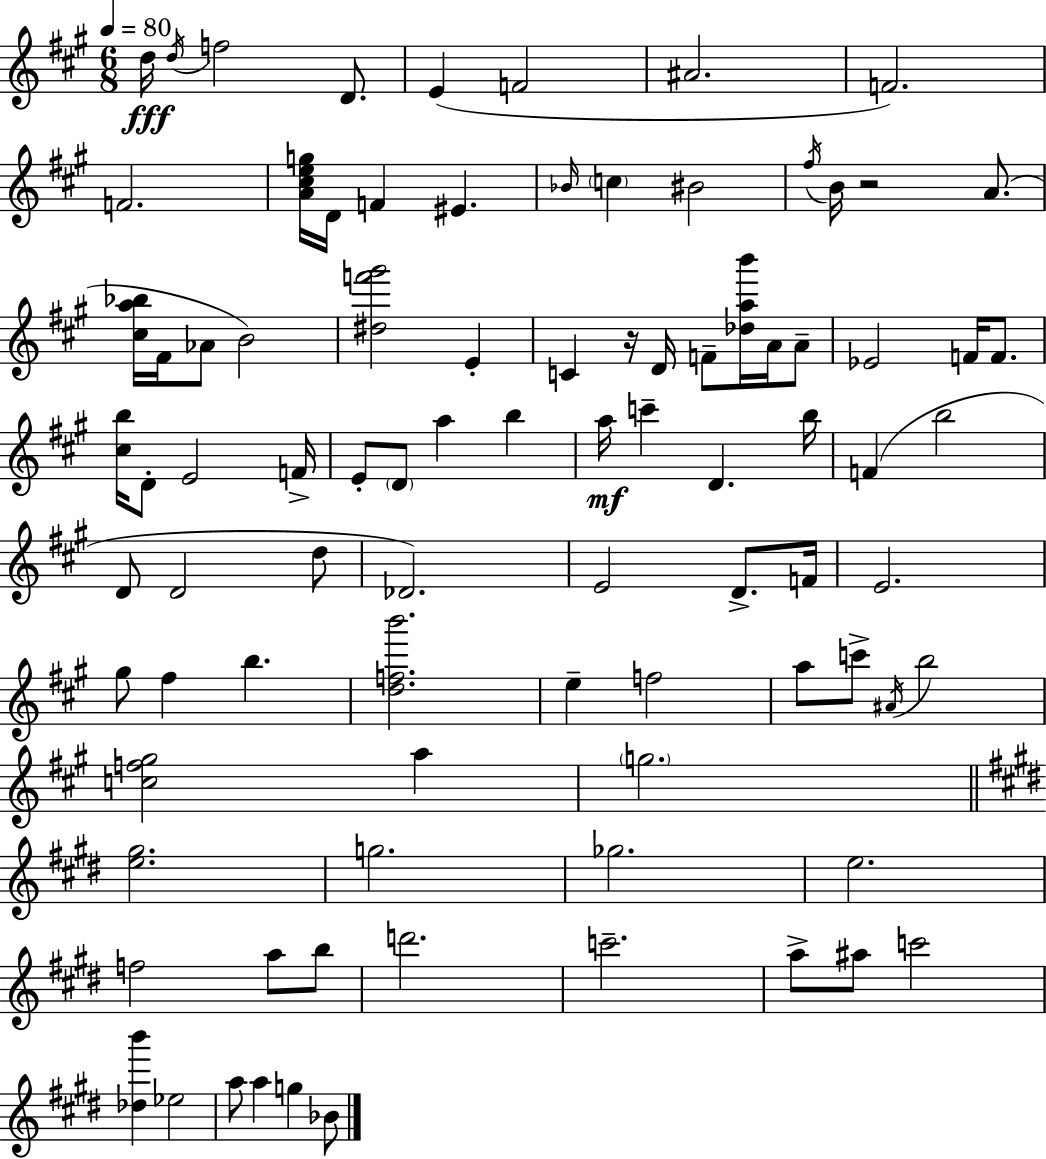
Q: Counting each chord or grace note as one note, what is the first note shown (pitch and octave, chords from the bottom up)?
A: D5